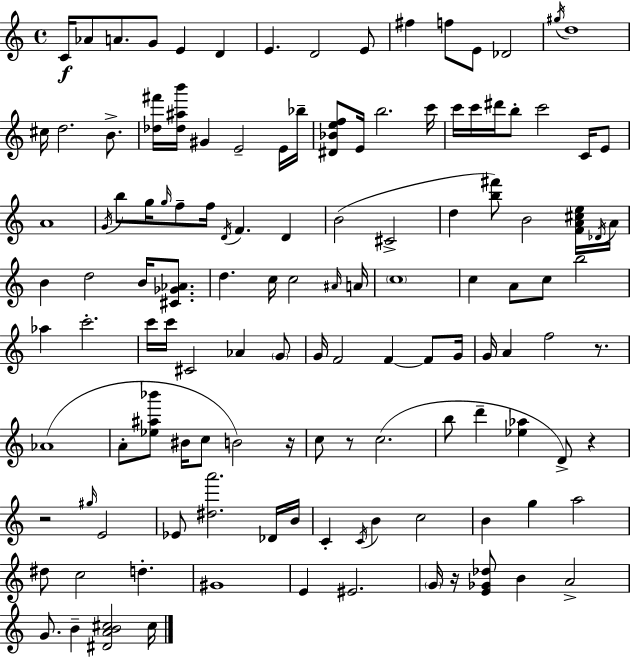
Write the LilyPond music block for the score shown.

{
  \clef treble
  \time 4/4
  \defaultTimeSignature
  \key a \minor
  c'16\f aes'8 a'8. g'8 e'4 d'4 | e'4. d'2 e'8 | fis''4 f''8 e'8 des'2 | \acciaccatura { gis''16 } d''1 | \break cis''16 d''2. b'8.-> | <des'' fis'''>16 <des'' ais'' b'''>16 gis'4 e'2-- e'16 bes''16-- | <dis' bes' e'' f''>8 e'16 b''2. c'''16 | c'''16 c'''16 dis'''16 b''8-. c'''2 c'16 e'8 | \break a'1 | \acciaccatura { g'16 } b''8 g''16 \grace { g''16 } f''8-- f''16 \acciaccatura { d'16 } f'4. d'4 | b'2( cis'2-> | d''4 <b'' fis'''>8) b'2 <f' a' cis'' e''>16 \acciaccatura { des'16 } a'16 | \break b'4 d''2 b'16 <cis' ges' aes'>8. | d''4. c''16 c''2 \grace { ais'16 } a'16 | \parenthesize c''1 | c''4 a'8 c''8 b''2 | \break aes''4 c'''2.-. | c'''16 c'''16 cis'2 aes'4 \parenthesize g'8 | g'16 f'2 f'4~ f'8 g'16 | g'16 a'4 f''2 r8. | \break aes'1( | a'8-. <ees'' ais'' bes'''>8 bis'16 c''8 b'2) r16 | c''8 r8 c''2.( | b''8 d'''4-- <ees'' aes''>4 d'8->) r4 | \break r2 \grace { gis''16 } e'2 | ees'8 <dis'' a'''>2. des'16 b'16 | c'4-. \acciaccatura { c'16 } b'4 c''2 | b'4 g''4 a''2 | \break dis''8 c''2 d''4.-. | gis'1 | e'4 eis'2. | \parenthesize g'16 r16 <e' ges' des''>8 b'4 a'2-> | \break g'8. b'4-- <dis' a' b' cis''>2 cis''16 | \bar "|."
}